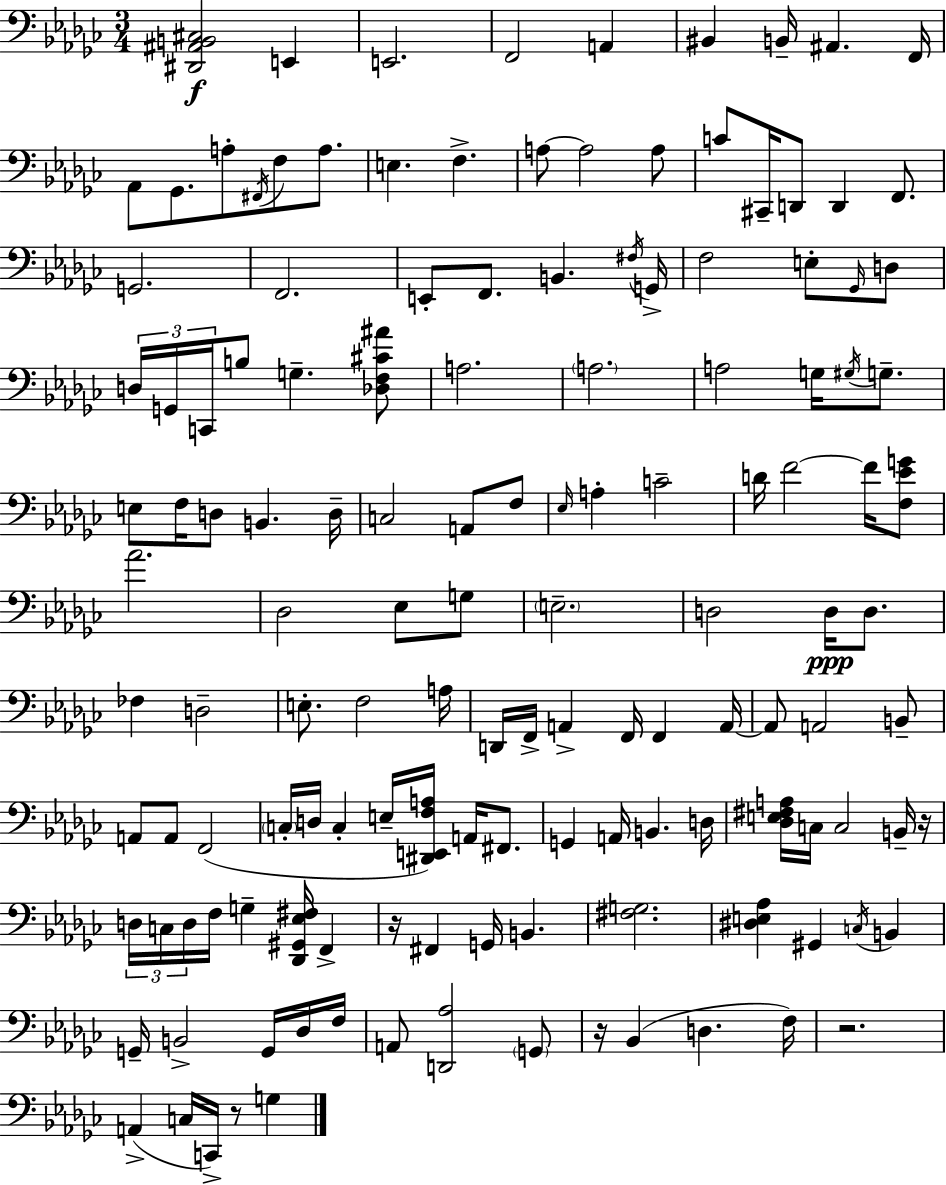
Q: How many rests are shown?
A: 5